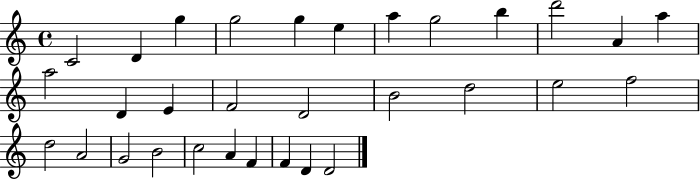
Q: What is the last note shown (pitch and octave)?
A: D4